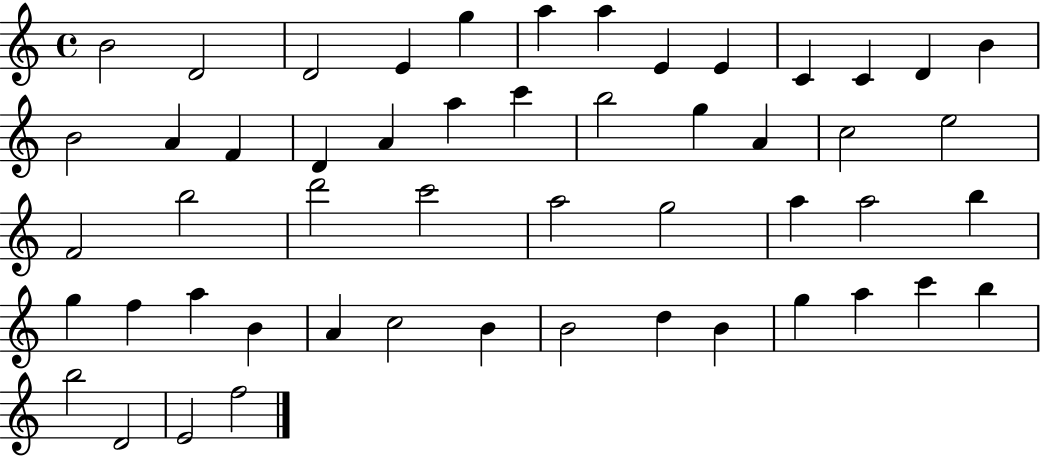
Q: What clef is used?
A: treble